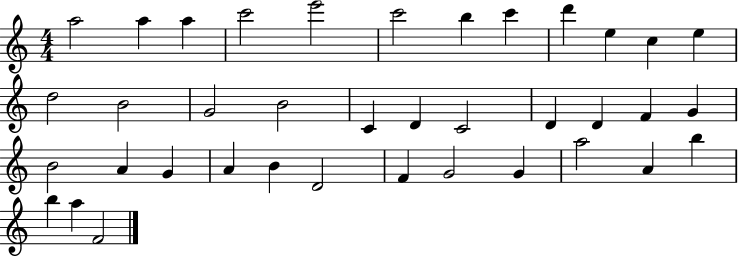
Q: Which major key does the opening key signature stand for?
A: C major